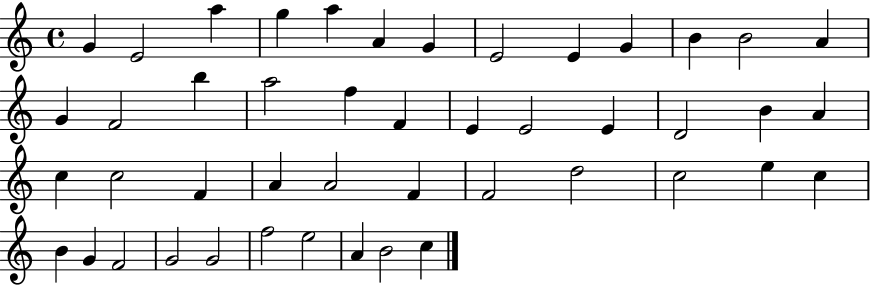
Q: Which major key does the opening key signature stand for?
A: C major